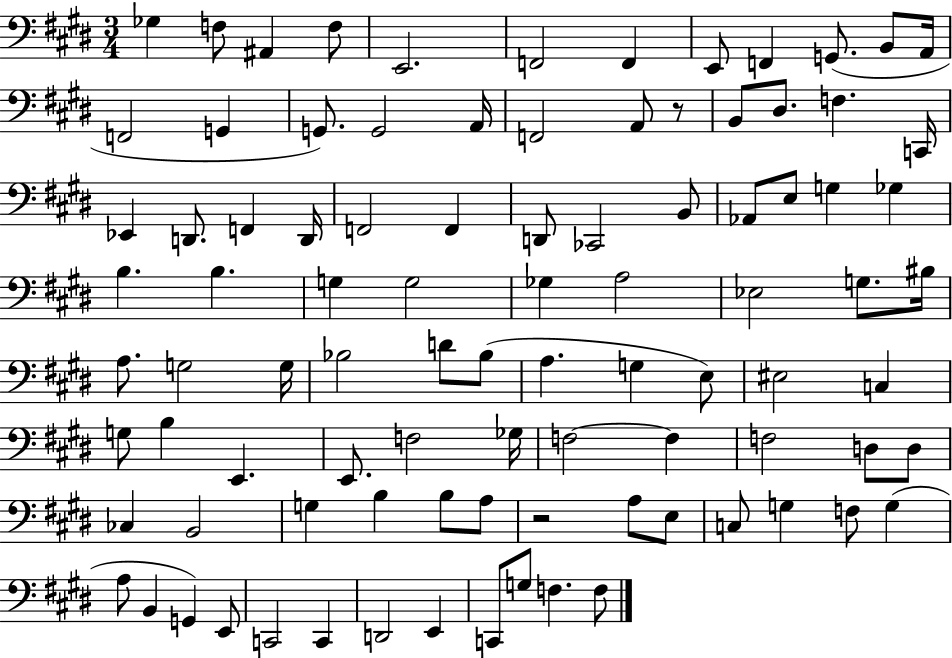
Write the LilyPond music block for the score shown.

{
  \clef bass
  \numericTimeSignature
  \time 3/4
  \key e \major
  ges4 f8 ais,4 f8 | e,2. | f,2 f,4 | e,8 f,4 g,8.( b,8 a,16 | \break f,2 g,4 | g,8.) g,2 a,16 | f,2 a,8 r8 | b,8 dis8. f4. c,16 | \break ees,4 d,8. f,4 d,16 | f,2 f,4 | d,8 ces,2 b,8 | aes,8 e8 g4 ges4 | \break b4. b4. | g4 g2 | ges4 a2 | ees2 g8. bis16 | \break a8. g2 g16 | bes2 d'8 bes8( | a4. g4 e8) | eis2 c4 | \break g8 b4 e,4. | e,8. f2 ges16 | f2~ f4 | f2 d8 d8 | \break ces4 b,2 | g4 b4 b8 a8 | r2 a8 e8 | c8 g4 f8 g4( | \break a8 b,4 g,4) e,8 | c,2 c,4 | d,2 e,4 | c,8 g8 f4. f8 | \break \bar "|."
}